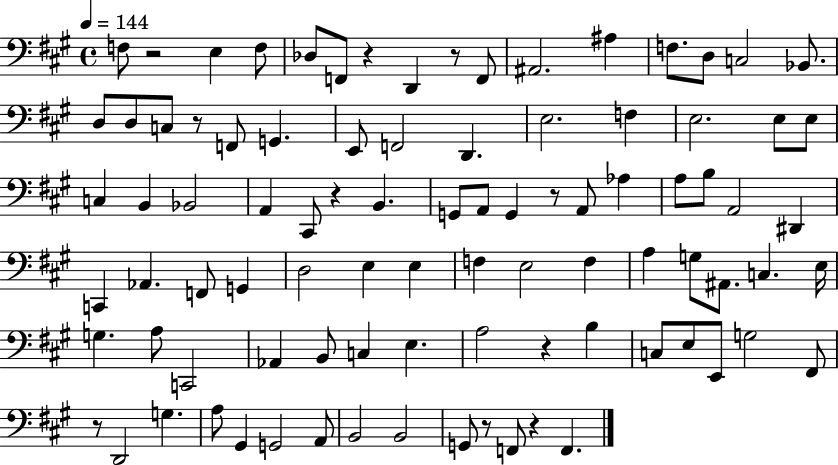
F3/e R/h E3/q F3/e Db3/e F2/e R/q D2/q R/e F2/e A#2/h. A#3/q F3/e. D3/e C3/h Bb2/e. D3/e D3/e C3/e R/e F2/e G2/q. E2/e F2/h D2/q. E3/h. F3/q E3/h. E3/e E3/e C3/q B2/q Bb2/h A2/q C#2/e R/q B2/q. G2/e A2/e G2/q R/e A2/e Ab3/q A3/e B3/e A2/h D#2/q C2/q Ab2/q. F2/e G2/q D3/h E3/q E3/q F3/q E3/h F3/q A3/q G3/e A#2/e. C3/q. E3/s G3/q. A3/e C2/h Ab2/q B2/e C3/q E3/q. A3/h R/q B3/q C3/e E3/e E2/e G3/h F#2/e R/e D2/h G3/q. A3/e G#2/q G2/h A2/e B2/h B2/h G2/e R/e F2/e R/q F2/q.